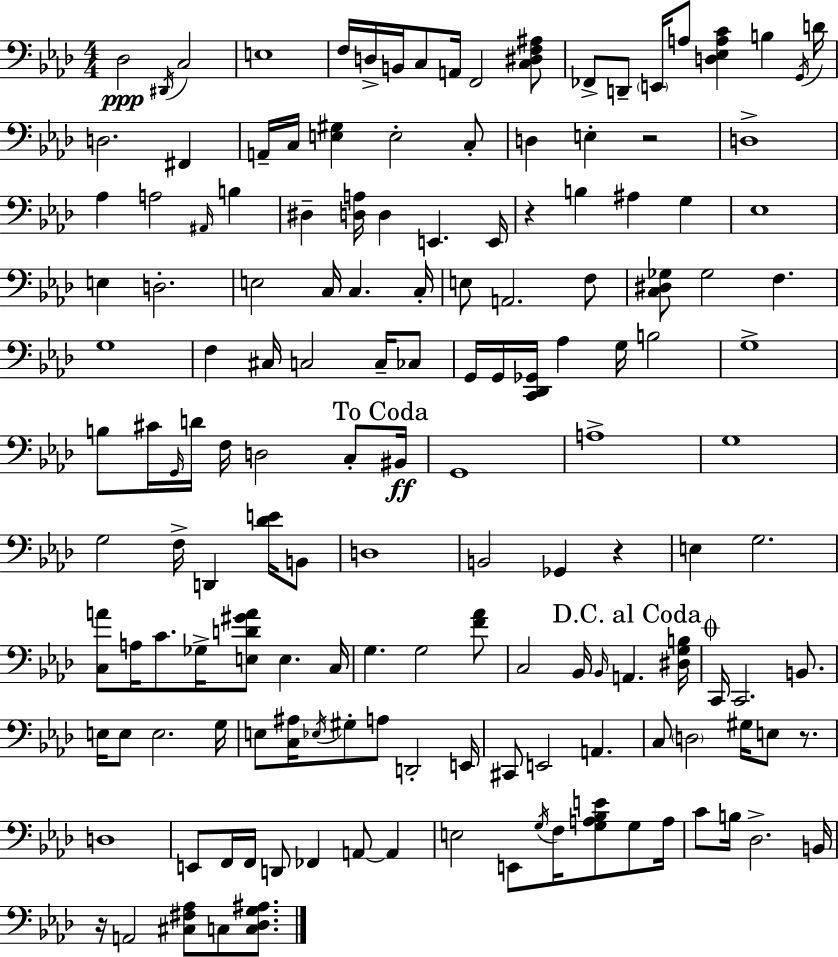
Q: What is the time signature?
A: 4/4